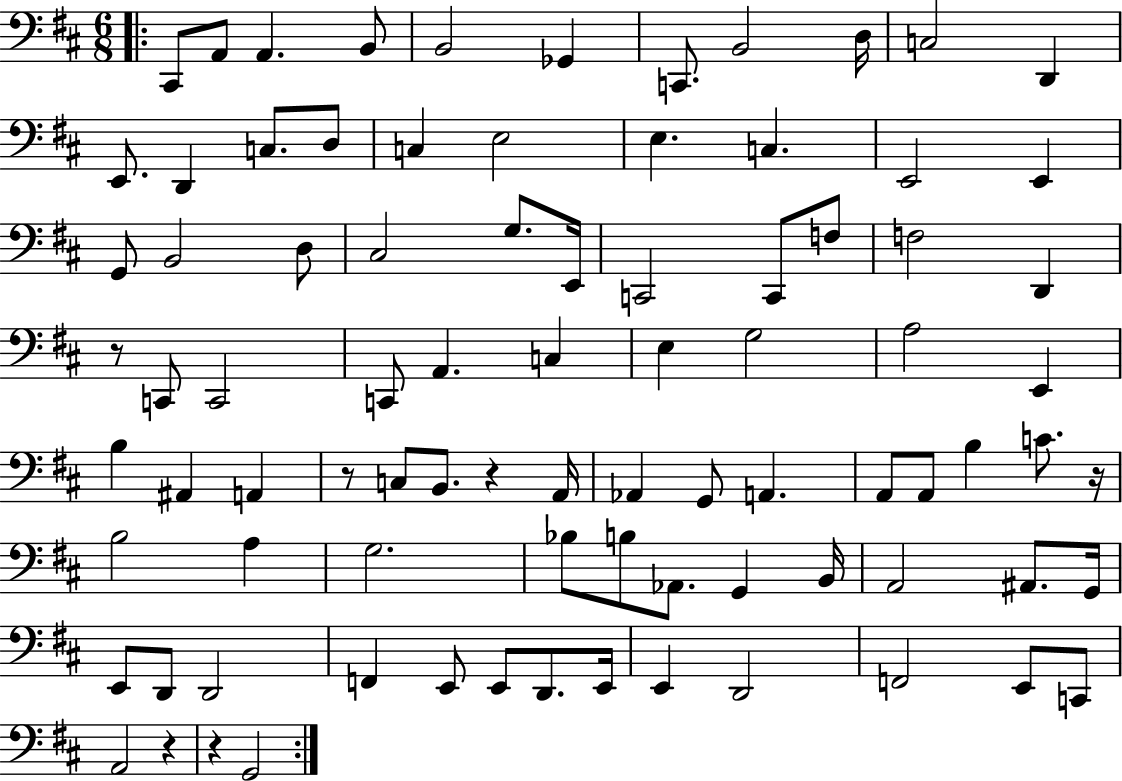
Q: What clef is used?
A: bass